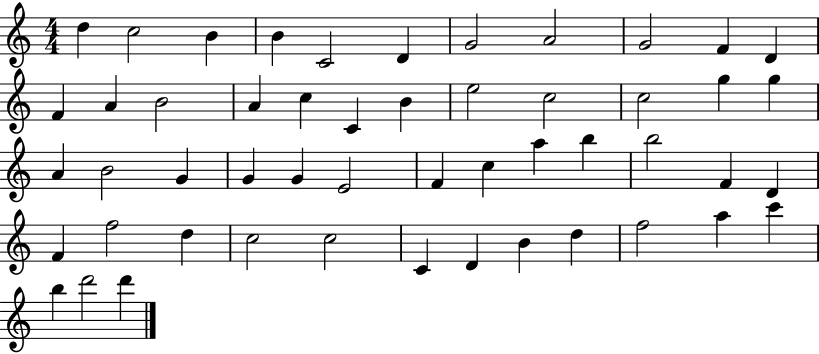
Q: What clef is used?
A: treble